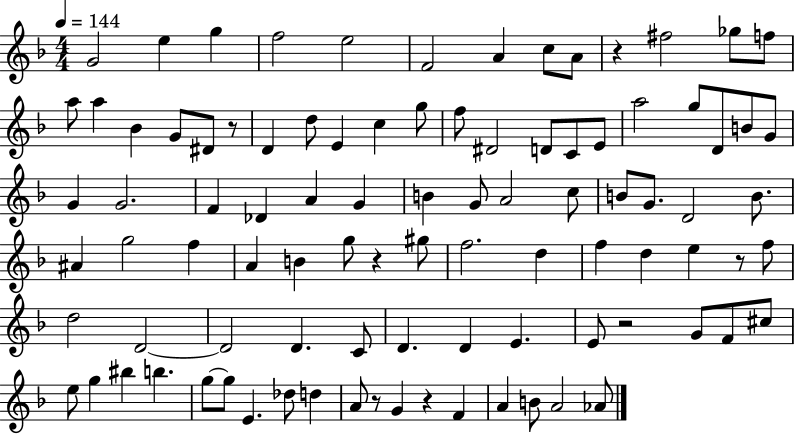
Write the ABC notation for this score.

X:1
T:
M:4/4
L:1/8
Q:1/4=144
K:F
G4 e2 g2 | f4 e4 | F4 A2 c A | z2 ^f4 _g =f |
a a2 B2 G ^D z | D2 d E2 c2 g | f ^D4 =D C E | a4 g D =B G |
G2 G6 | F2 _D2 A2 G2 | =B2 G A4 c | =B G3/2 D4 =B3/2 |
^A2 g4 f2 | A2 =B2 g z2 ^g | f6 d2 | f2 d2 e2 z f |
d4 D4- | D4 D3 C | D3 D2 E3 | E z4 G F ^c |
e g2 ^b2 =b3 | g- g E3 _d =d2 | A z G2 z2 F2 | A2 =B A4 _A |]